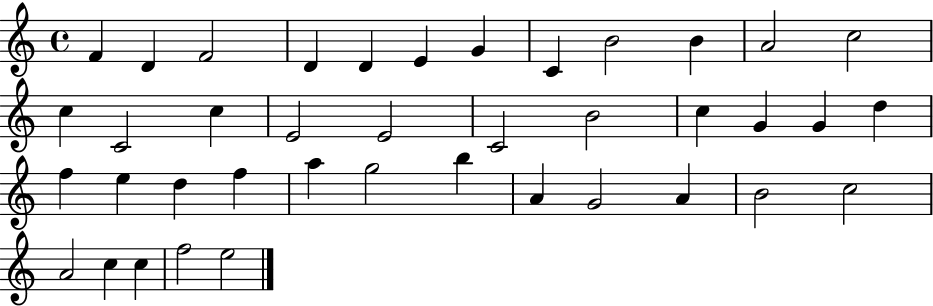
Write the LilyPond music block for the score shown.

{
  \clef treble
  \time 4/4
  \defaultTimeSignature
  \key c \major
  f'4 d'4 f'2 | d'4 d'4 e'4 g'4 | c'4 b'2 b'4 | a'2 c''2 | \break c''4 c'2 c''4 | e'2 e'2 | c'2 b'2 | c''4 g'4 g'4 d''4 | \break f''4 e''4 d''4 f''4 | a''4 g''2 b''4 | a'4 g'2 a'4 | b'2 c''2 | \break a'2 c''4 c''4 | f''2 e''2 | \bar "|."
}